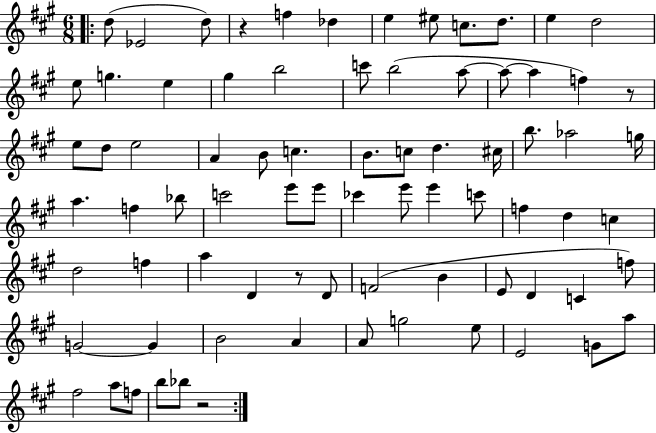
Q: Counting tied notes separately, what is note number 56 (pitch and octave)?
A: E4